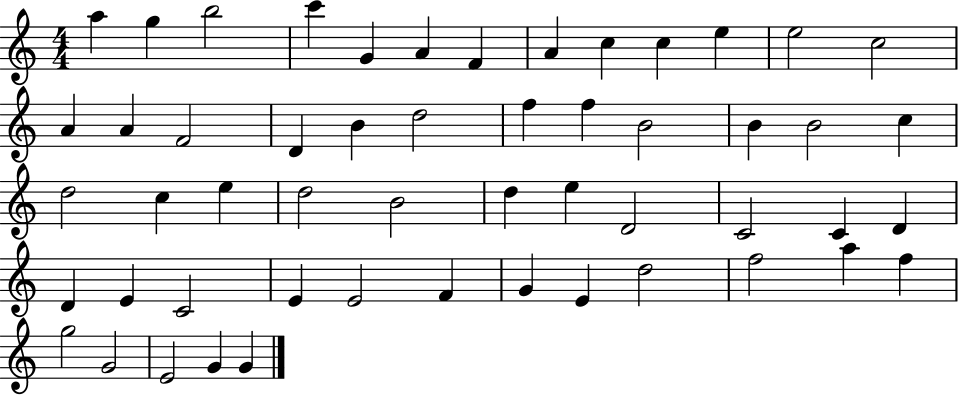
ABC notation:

X:1
T:
M:4/4
L:1/8
K:C
a2 g2 b4 | c'2 G2 A2 F2 | A2 c2 c2 e2 | e4 c4 |
A2 A2 F4 | D2 B2 d4 | f2 f2 B4 | B2 B4 c2 |
d4 c2 e2 | d4 B4 | d2 e2 D4 | C4 C2 D2 |
D2 E2 C4 | E2 E4 F2 | G2 E2 d4 | f4 a2 f2 |
g4 G4 | E4 G2 G2 |]